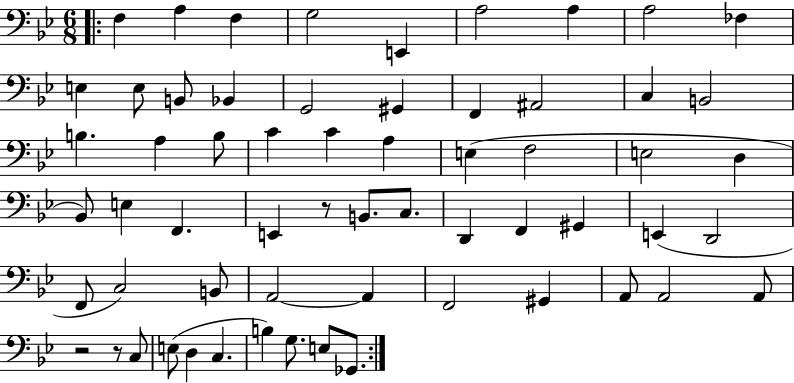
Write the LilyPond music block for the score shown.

{
  \clef bass
  \numericTimeSignature
  \time 6/8
  \key bes \major
  \repeat volta 2 { \bar ".|:" f4 a4 f4 | g2 e,4 | a2 a4 | a2 fes4 | \break e4 e8 b,8 bes,4 | g,2 gis,4 | f,4 ais,2 | c4 b,2 | \break b4. a4 b8 | c'4 c'4 a4 | e4( f2 | e2 d4 | \break bes,8) e4 f,4. | e,4 r8 b,8. c8. | d,4 f,4 gis,4 | e,4( d,2 | \break f,8 c2) b,8 | a,2~ a,4 | f,2 gis,4 | a,8 a,2 a,8 | \break r2 r8 c8 | e8( d4 c4. | b4) g8. e8 ges,8. | }
}